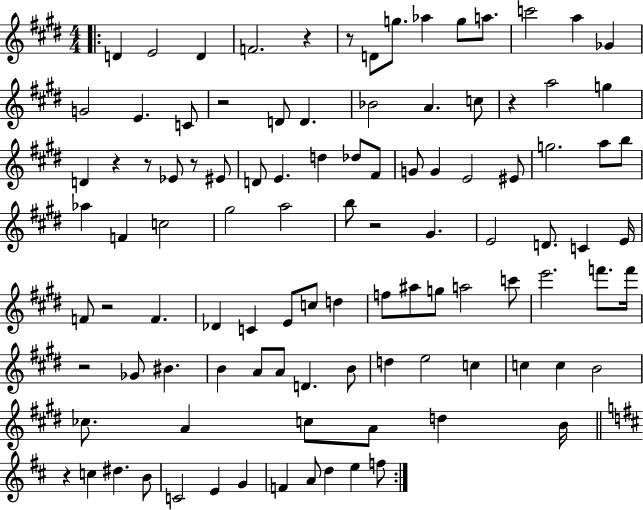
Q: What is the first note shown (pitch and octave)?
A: D4